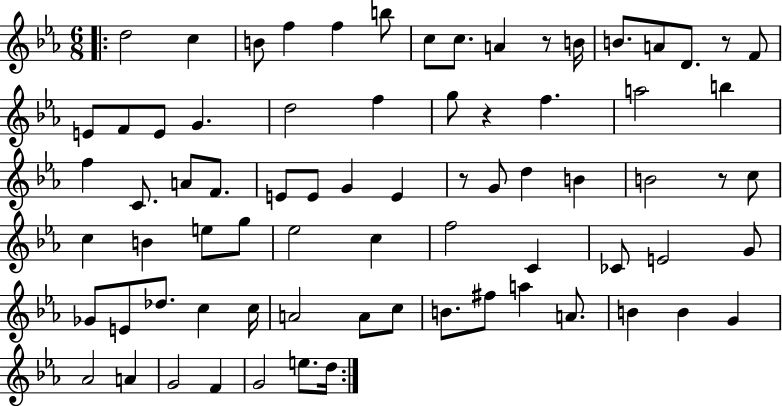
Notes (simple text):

D5/h C5/q B4/e F5/q F5/q B5/e C5/e C5/e. A4/q R/e B4/s B4/e. A4/e D4/e. R/e F4/e E4/e F4/e E4/e G4/q. D5/h F5/q G5/e R/q F5/q. A5/h B5/q F5/q C4/e. A4/e F4/e. E4/e E4/e G4/q E4/q R/e G4/e D5/q B4/q B4/h R/e C5/e C5/q B4/q E5/e G5/e Eb5/h C5/q F5/h C4/q Cb4/e E4/h G4/e Gb4/e E4/e Db5/e. C5/q C5/s A4/h A4/e C5/e B4/e. F#5/e A5/q A4/e. B4/q B4/q G4/q Ab4/h A4/q G4/h F4/q G4/h E5/e. D5/s